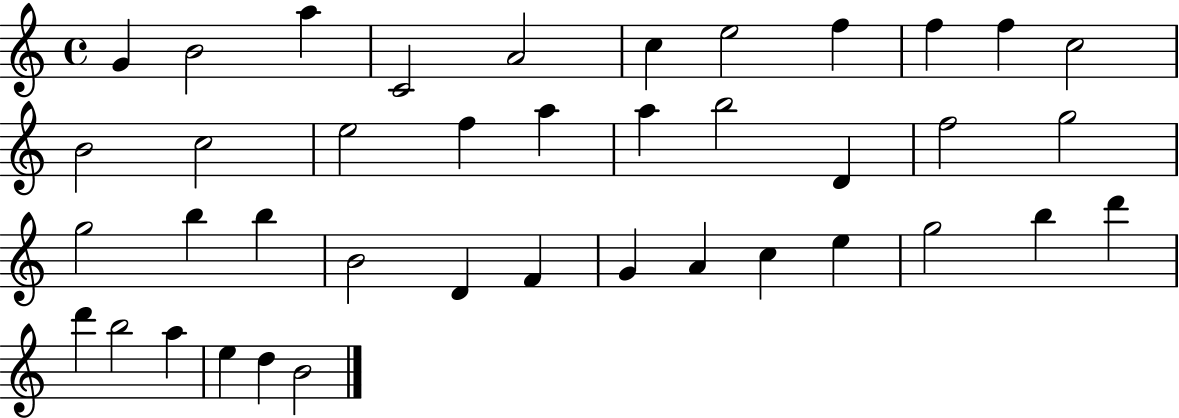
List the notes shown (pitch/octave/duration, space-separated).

G4/q B4/h A5/q C4/h A4/h C5/q E5/h F5/q F5/q F5/q C5/h B4/h C5/h E5/h F5/q A5/q A5/q B5/h D4/q F5/h G5/h G5/h B5/q B5/q B4/h D4/q F4/q G4/q A4/q C5/q E5/q G5/h B5/q D6/q D6/q B5/h A5/q E5/q D5/q B4/h